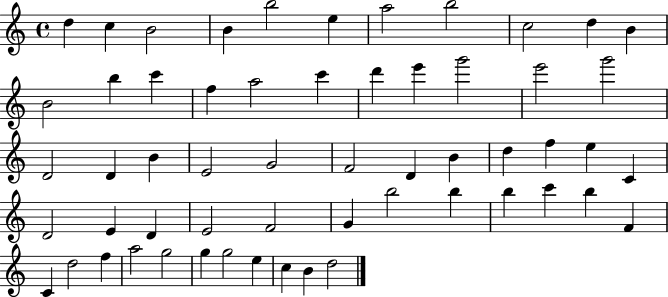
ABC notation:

X:1
T:
M:C
L:1/8
K:C
d2 c2 B4 | B2 b4 e2 | a4 b4 | c4 d2 B2 |
B4 b2 c'2 | f2 a4 c'2 | d'2 e'2 g'4 | e'4 g'4 |
D4 D2 B2 | E4 G4 | F4 D2 B2 | d2 f2 e2 C2 |
D4 E2 D2 | E4 F4 | G2 b4 b2 | b2 c'2 b2 F2 |
C2 d4 f2 | a4 g4 | g2 g4 e2 | c2 B2 d4 |]